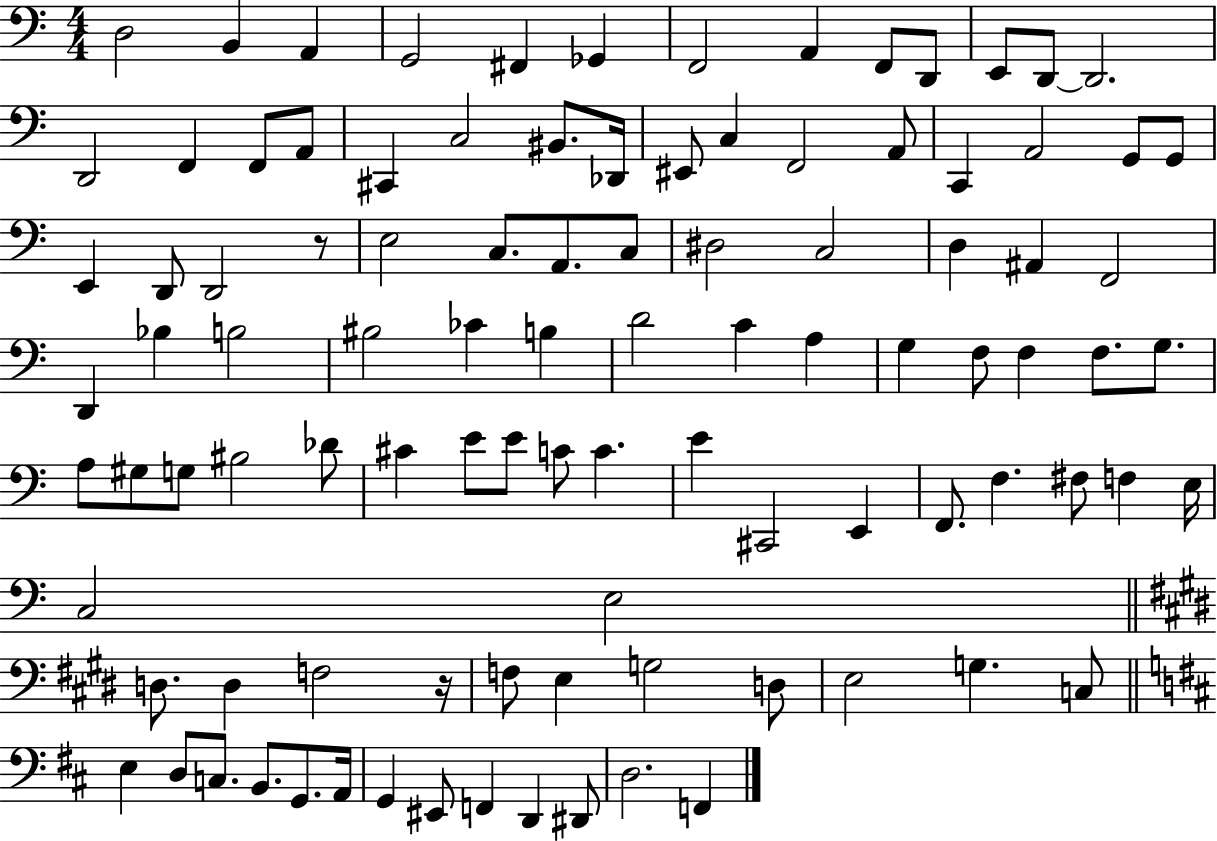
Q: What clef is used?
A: bass